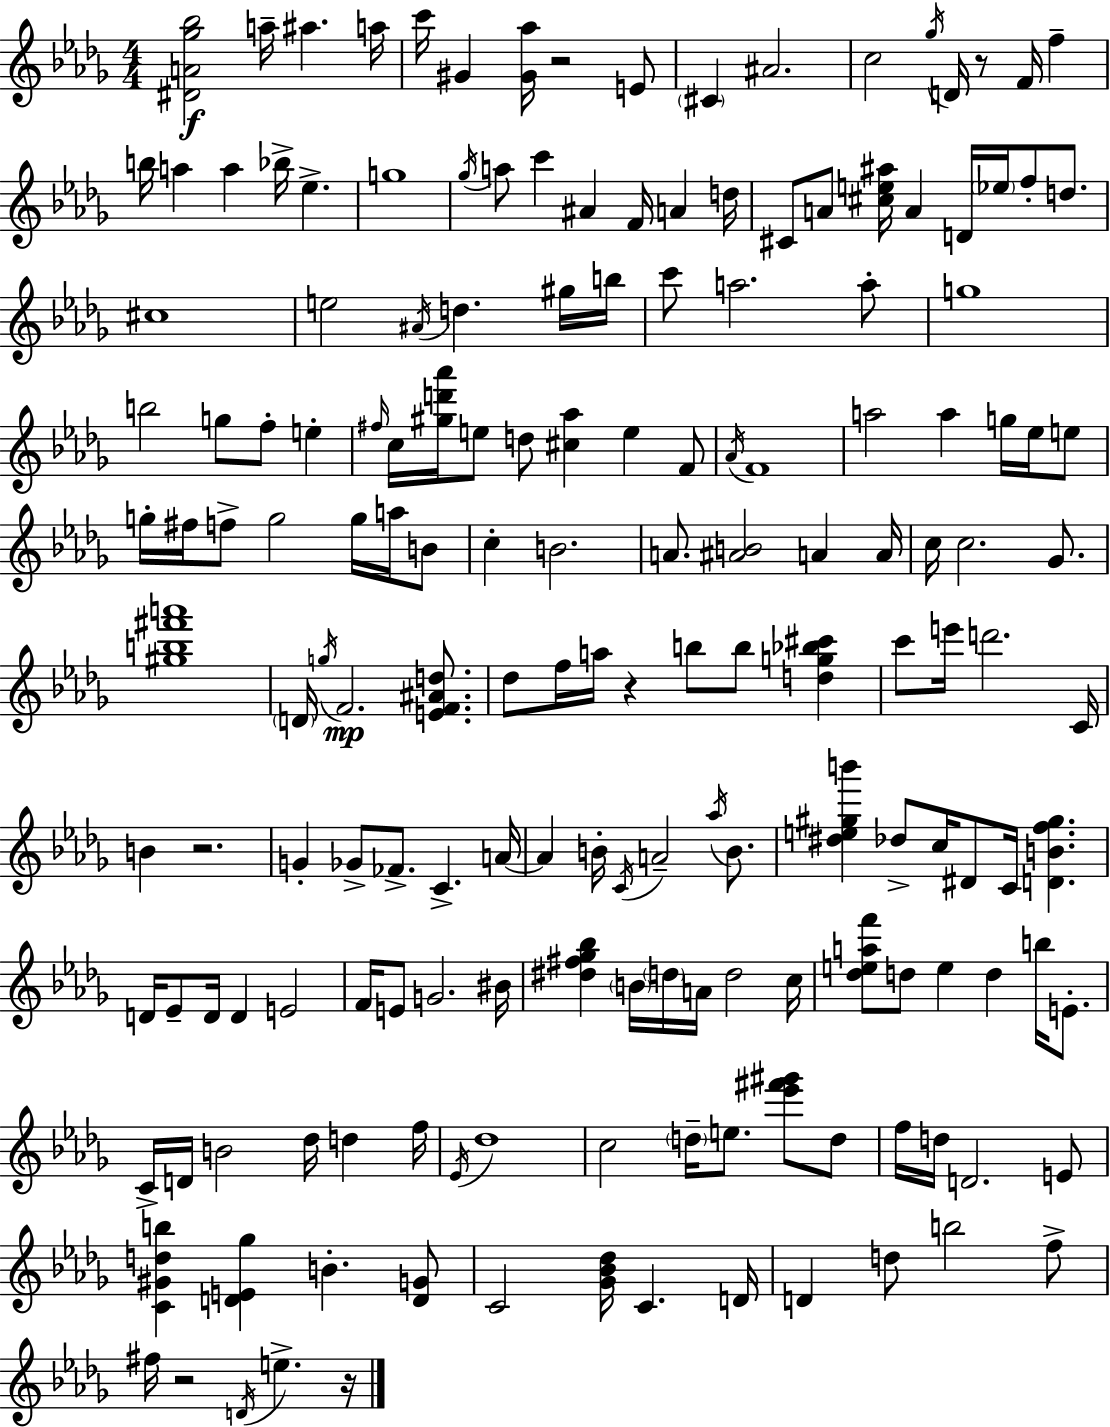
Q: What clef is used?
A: treble